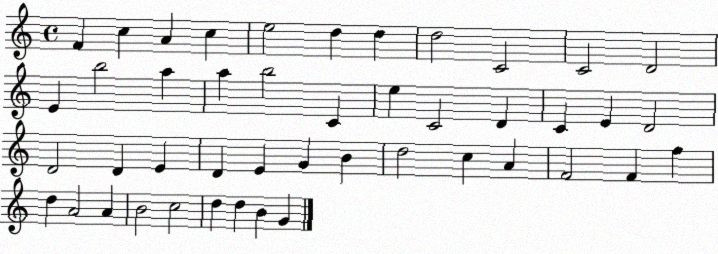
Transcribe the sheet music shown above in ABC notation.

X:1
T:
M:C
L:1/8
K:C
F2 c2 A2 c2 | e4 d2 d2 | d4 C4 | C4 D4 |
E2 b4 a2 | a2 b4 C2 | e2 C4 D2 | C2 E2 D4 |
D4 D2 E2 | D2 E2 G2 B2 | d4 c2 A2 | F4 F2 f2 |
d2 A4 A2 | B4 c4 | d2 d2 B2 G2 |]